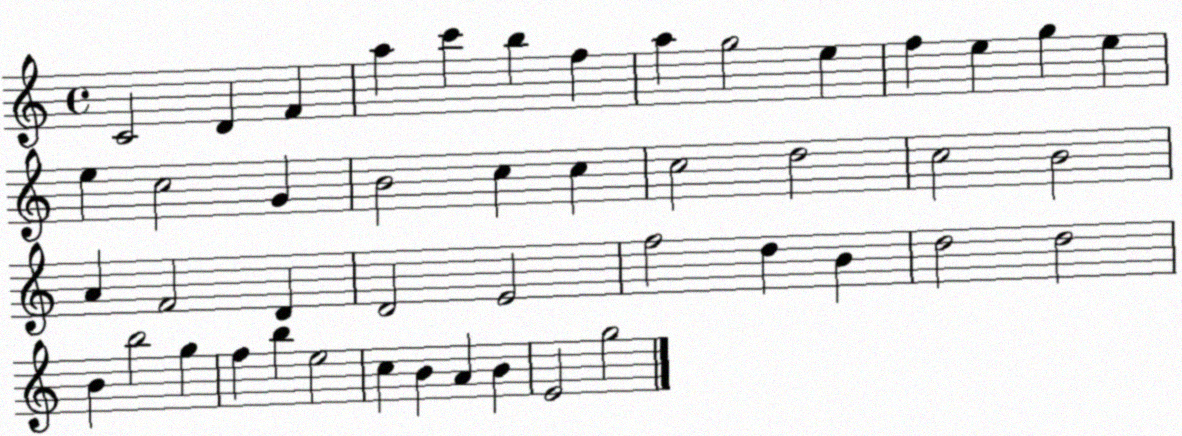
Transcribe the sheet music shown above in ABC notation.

X:1
T:
M:C
L:1/8
K:C
C4 D2 F2 | a2 c'2 b2 f2 | a2 g4 e2 | f2 e2 g2 e2 |
e2 c4 G2 | B4 c2 c2 | c4 d4 | c4 B4 |
A2 F4 D2 | D4 E4 | f4 d2 B2 | d4 d4 |
B2 b4 g2 | f2 b2 e4 | c2 B2 A2 B2 | E4 g4 |]